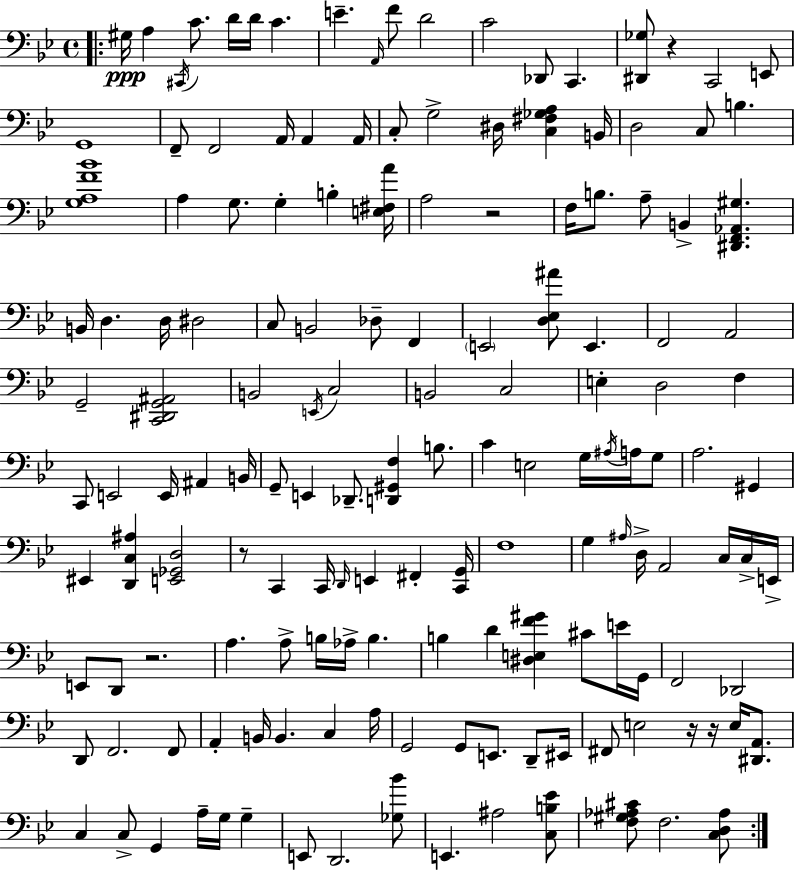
X:1
T:
M:C
L:1/8
K:Gm clef=bass
|: !ppp!^G,/2 A,2 {/^C,,/2} =C3/2 D/2 D/2 =C3 | !tenuto!=E3 {A,,/2} F D4 | C4 _D,, C,,3 | [^D,,_G,] z2 C,,4 =E,, |
G,,8 | !tenuto!F,, F,,4 A,,/2 A,,2 A,,/2 | .C, !accent!G,4 ^D,/2 [C,^F,_G,A,]2 =B,,/2 | D,4 C, =B,3 |
[G,A,FB]8 | A,2 G,3/2 .G,2 .=B,2 [=E,^F,A]/2 | A,4 z4 | F,/2 =B,3/2 !tenuto!A, !accent!=B,,2 [^D,,F,,_A,,^G,]3 |
=B,,/2 D,3 D,/2 ^D,4 | C, =B,,4 !tenuto!_D, F,,2 | =E,,4 [D,_E,^A] =E,,3 | F,,4 A,,4 |
!tenuto!G,,4 [C,,^D,,G,,^A,,]4 | =B,,4 {/=E,,/2} C,4 | =B,,4 C,4 | .=E,2 D,4 F,2 |
C,, =E,,4 =E,,/2 ^A,,2 =B,,/2 | !tenuto!G,, =E,,2 !tenuto!_D,,3/2 [=D,,^G,,F,]2 =B,3/2 | C2 =E,4 G,/2 {/^A,/2} =A,/2 G, | A,6 ^G,,2 |
^E,,2 [D,,C,^A,]2 [=E,,_G,,D,]4 | z C,,2 C,,/2 {D,,/2} =E,,2 .^F,,2 [C,,G,,]/2 | F,8 | G,2 {^A,/2} !accent!D,/2 =A,,4 C,/2 !accent!C,/2 !accent!=E,,/2 |
=E,, D,, z6 | A,3 !accent!A, =B,/2 !accent!_A,/2 =B,3 | =B,2 D2 [^D,=E,F^G]2 ^C =E/2 =G,,/2 | F,,4 _D,,4 |
D,, F,,6 F,, | .A,,2 =B,,/2 =B,,3 C,2 A,/2 | G,,4 G,, =E,,3/2 !tenuto!D,, ^E,,/2 | ^F,, =E,4 z/2 z/2 =E,/2 [^D,,A,,]3/2 |
C,2 !accent!C, G,,2 !tenuto!A,/2 G,/2 !tenuto!G,2 | =E,, D,,6 [_G,B] | =E,,3 ^A,4 [C,=B,_E] | [F,^G,_A,^C] F,6 [=C,D,_A,] :|